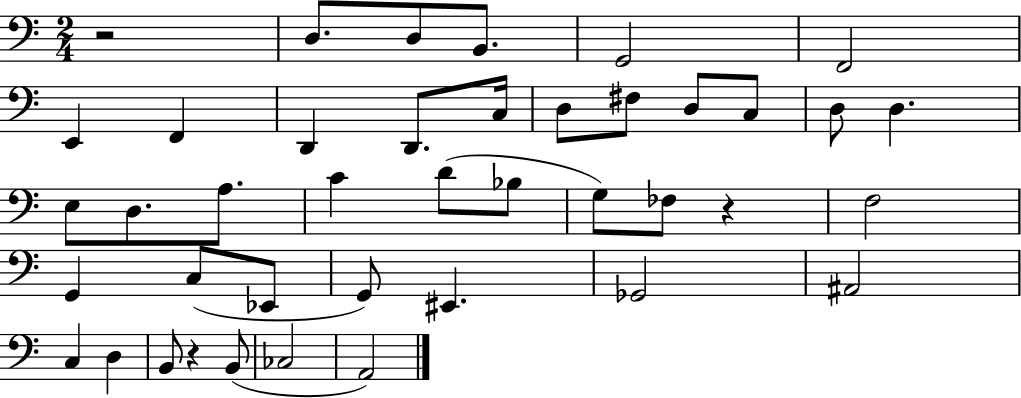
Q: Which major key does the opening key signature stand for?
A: C major